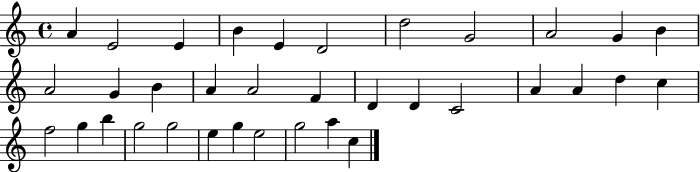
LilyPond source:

{
  \clef treble
  \time 4/4
  \defaultTimeSignature
  \key c \major
  a'4 e'2 e'4 | b'4 e'4 d'2 | d''2 g'2 | a'2 g'4 b'4 | \break a'2 g'4 b'4 | a'4 a'2 f'4 | d'4 d'4 c'2 | a'4 a'4 d''4 c''4 | \break f''2 g''4 b''4 | g''2 g''2 | e''4 g''4 e''2 | g''2 a''4 c''4 | \break \bar "|."
}